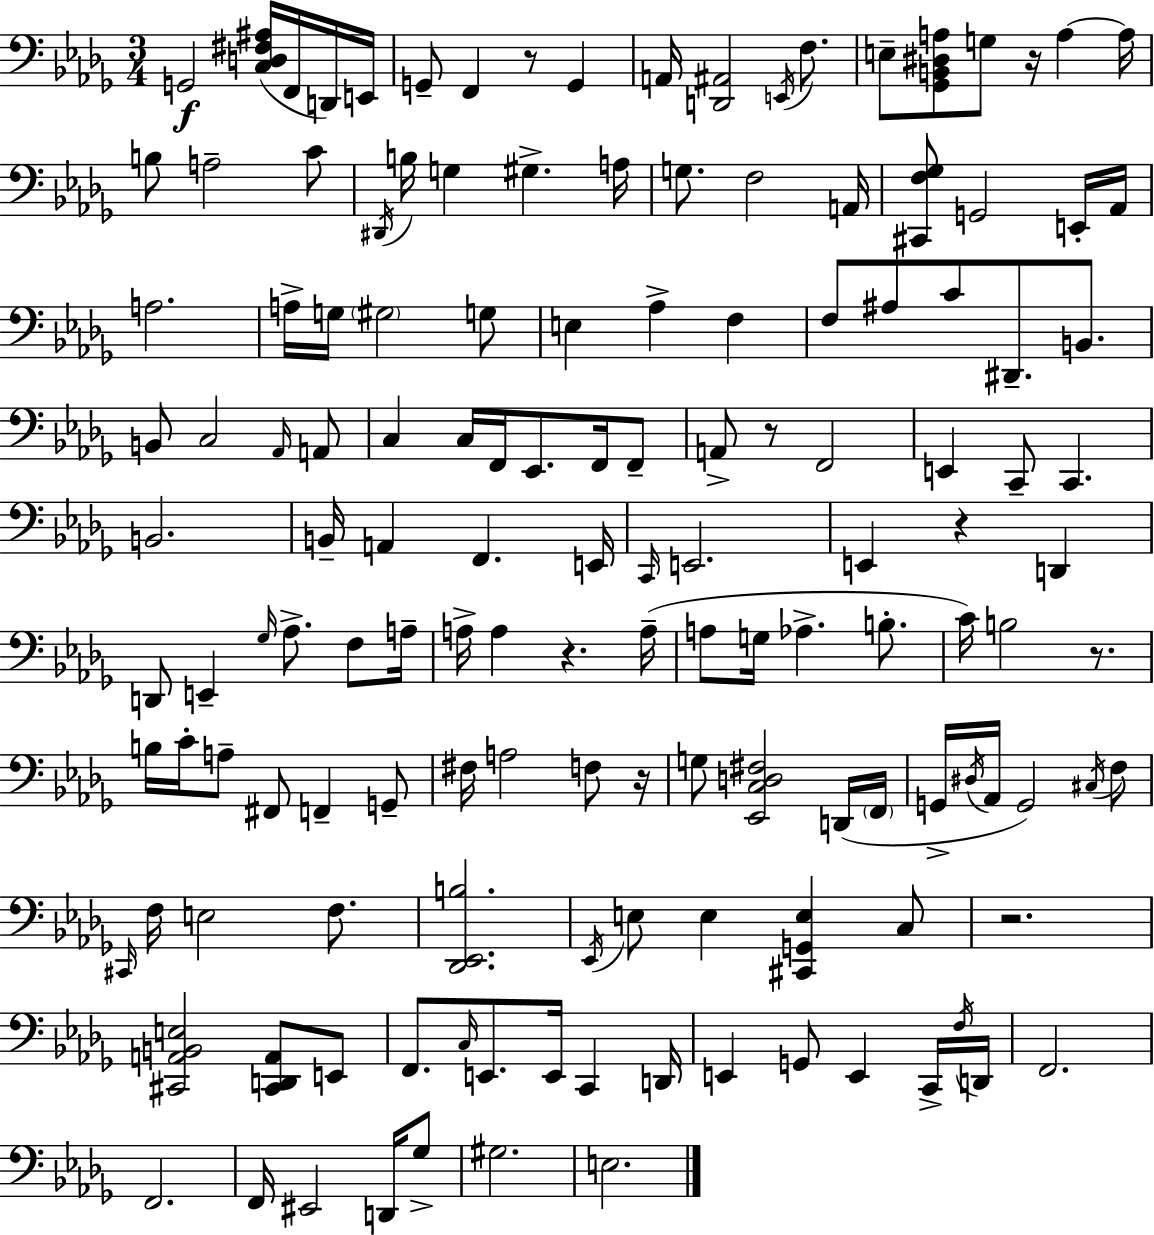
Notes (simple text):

G2/h [C3,D3,F#3,A#3]/s F2/s D2/s E2/s G2/e F2/q R/e G2/q A2/s [D2,A#2]/h {E2/s} F3/e. E3/e [Gb2,B2,D#3,A3]/e G3/e R/s A3/q A3/s B3/e A3/h C4/e {D#2/s} B3/s G3/q G#3/q. A3/s G3/e. F3/h A2/s [C#2,F3,Gb3]/e G2/h E2/s Ab2/s A3/h. A3/s G3/s G#3/h G3/e E3/q Ab3/q F3/q F3/e A#3/e C4/e D#2/e. B2/e. B2/e C3/h {Ab2/s} A2/e C3/q C3/s F2/s Eb2/e. F2/s F2/e A2/e R/e F2/h E2/q C2/e C2/q. B2/h. B2/s A2/q F2/q. E2/s {C2/s} E2/h. E2/q R/q D2/q D2/e E2/q {Gb3/s} Ab3/e. F3/e A3/s A3/s A3/q R/q. A3/s A3/e G3/s Ab3/q. B3/e. C4/s B3/h R/e. B3/s C4/s A3/e F#2/e F2/q G2/e F#3/s A3/h F3/e R/s G3/e [Eb2,C3,D3,F#3]/h D2/s F2/s G2/s {D#3/s} Ab2/s G2/h {C#3/s} F3/e {C#2/s} F3/s E3/h F3/e. [Db2,Eb2,B3]/h. {Eb2/s} E3/e E3/q [C#2,G2,E3]/q C3/e R/h. [C#2,A2,B2,E3]/h [C#2,D2,A2]/e E2/e F2/e. {C3/s} E2/e. E2/s C2/q D2/s E2/q G2/e E2/q C2/s {F3/s} D2/s F2/h. F2/h. F2/s E#2/h D2/s Gb3/e G#3/h. E3/h.